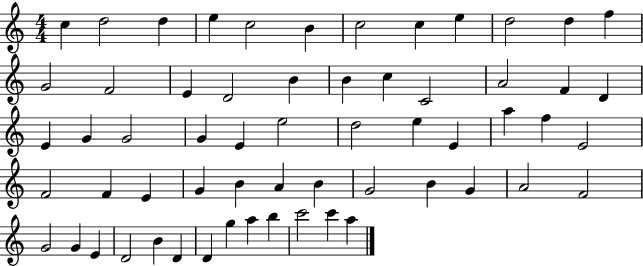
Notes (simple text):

C5/q D5/h D5/q E5/q C5/h B4/q C5/h C5/q E5/q D5/h D5/q F5/q G4/h F4/h E4/q D4/h B4/q B4/q C5/q C4/h A4/h F4/q D4/q E4/q G4/q G4/h G4/q E4/q E5/h D5/h E5/q E4/q A5/q F5/q E4/h F4/h F4/q E4/q G4/q B4/q A4/q B4/q G4/h B4/q G4/q A4/h F4/h G4/h G4/q E4/q D4/h B4/q D4/q D4/q G5/q A5/q B5/q C6/h C6/q A5/q